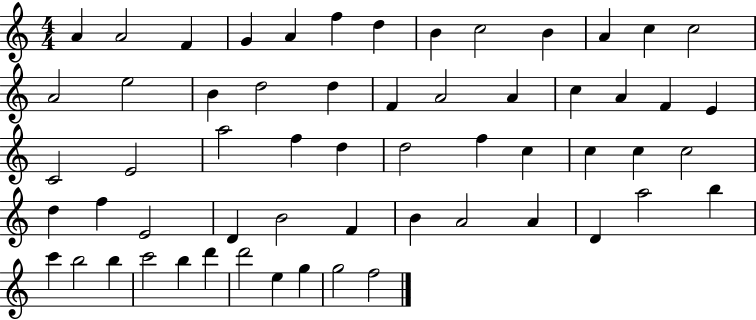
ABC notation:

X:1
T:
M:4/4
L:1/8
K:C
A2 A4 F2 | G2 A2 f2 d2 | B2 c4 B2 | A2 c2 c4 |
A4 e4 | B2 d4 d2 | F2 A4 A2 | c2 A2 F2 E2 |
C4 E4 | a4 f2 d2 | d4 f2 c2 | c2 c2 c4 |
d2 f2 E4 | D2 B4 F2 | B2 A4 A2 | D2 a4 b2 |
c'2 b4 b2 | c'4 b2 d'2 | d'4 e2 g2 | g4 f4 |]